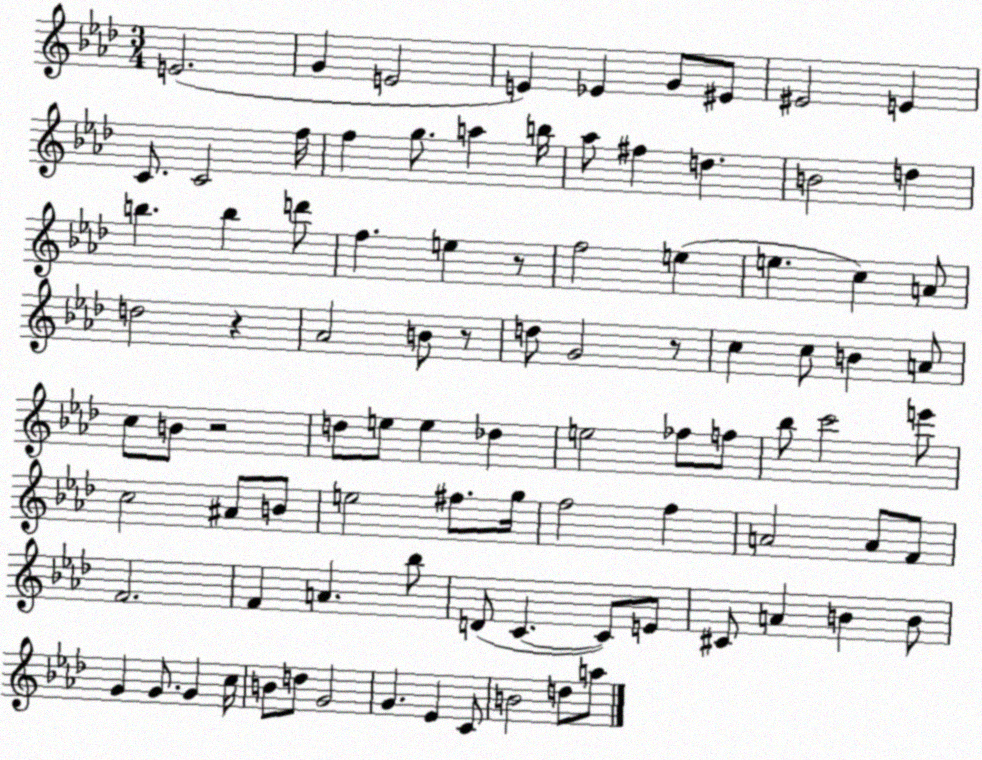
X:1
T:
M:3/4
L:1/8
K:Ab
(=E6 | G2 =E4 | =E2) _E2 G ^E | ^E4 =E2 |
C3/2 C4 f/2 | f2 g3/2 =a2 =b/2 | a ^f2 =d3 | =B4 =d2 |
=b3 =b2 =d' | f3 =e2 z | f4 (=e2 | =e3 c2) =A |
=d4 z2 | A4 =B z | =d G4 z | c2 c =B2 =A |
c =B z4 | =d =e =e2 _d2 | =e4 _f =f | b c'4 =e' |
c4 ^A =B | =e4 ^f3/2 g/2 | f4 f2 | =A4 =A F |
F6 | F2 =A3 b | (=D C3- C) =E | ^C =A2 =B2 =B |
G2 G3/2 G2 c/2 | =B =d G4 | G3 E2 C | =B4 =d =a |]